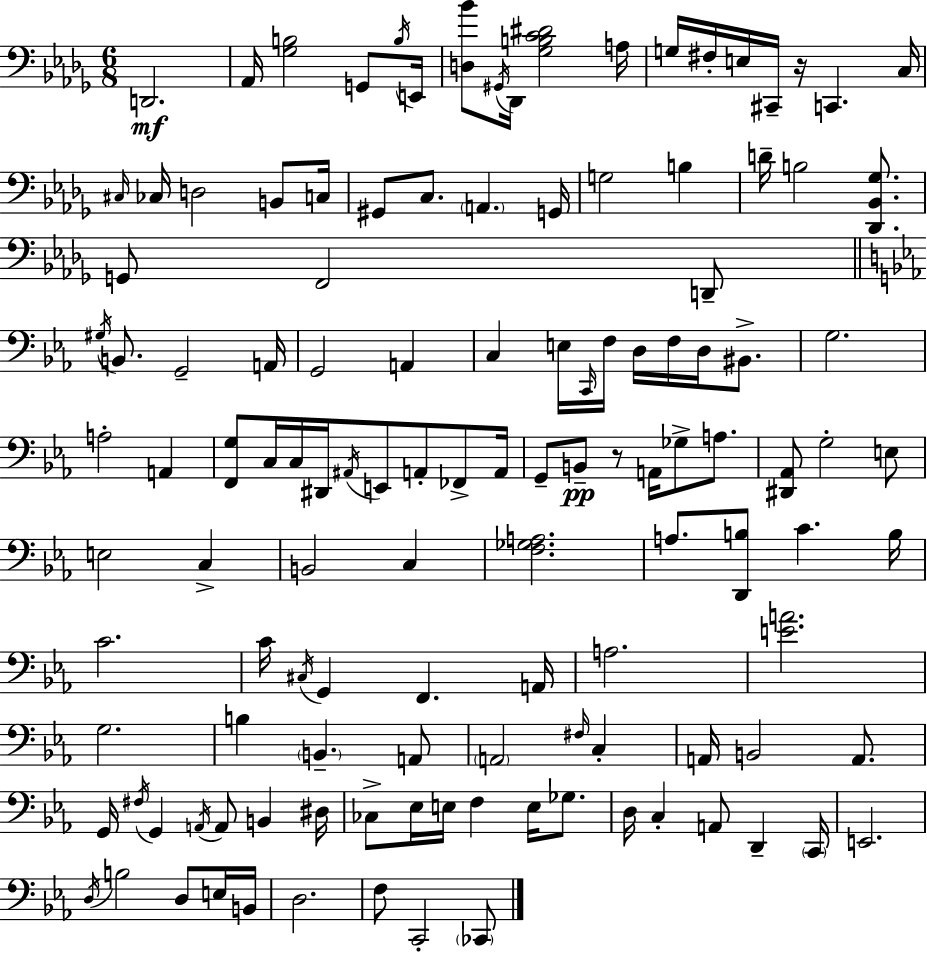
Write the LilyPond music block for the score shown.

{
  \clef bass
  \numericTimeSignature
  \time 6/8
  \key bes \minor
  d,2.\mf | aes,16 <ges b>2 g,8 \acciaccatura { b16 } e,16 | <d bes'>8 \acciaccatura { gis,16 } des,16 <ges b c' dis'>2 a16 | g16 fis16-. e16 cis,16-- r16 c,4. c16 | \break \grace { cis16 } ces16 d2 b,8 c16 | gis,8 c8. \parenthesize a,4. g,16 | g2 b4 | d'16-- b2 <des, bes, ges>8. | \break g,8 f,2 d,8-- | \bar "||" \break \key ees \major \acciaccatura { gis16 } b,8. g,2-- a,16 | g,2 a,4 | c4 e16 \grace { c,16 } f16 d16 f16 d16 bis,8.-> | g2. | \break a2-. a,4 | <f, g>8 c16 c16 dis,16 \acciaccatura { ais,16 } e,8 a,8-. fes,8-> a,16 | g,8-- b,8--\pp r8 a,16 ges8-> a8. | <dis, aes,>8 g2-. e8 | \break e2 c4-> | b,2 c4 | <f ges a>2. | a8. <d, b>8 c'4. b16 | \break c'2. | c'16 \acciaccatura { cis16 } g,4 f,4. a,16 | a2. | <e' a'>2. | \break g2. | b4 \parenthesize b,4.-- a,8 | \parenthesize a,2 \grace { fis16 } c4-. | a,16 b,2 a,8. | \break g,16 \acciaccatura { fis16 } g,4 \acciaccatura { a,16 } a,8 b,4 dis16 | ces8-> ees16 e16 f4 e16 ges8. | d16 c4-. a,8 d,4-- \parenthesize c,16 | e,2. | \break \acciaccatura { d16 } b2 d8 e16 b,16 | d2. | f8 c,2-. \parenthesize ces,8 | \bar "|."
}